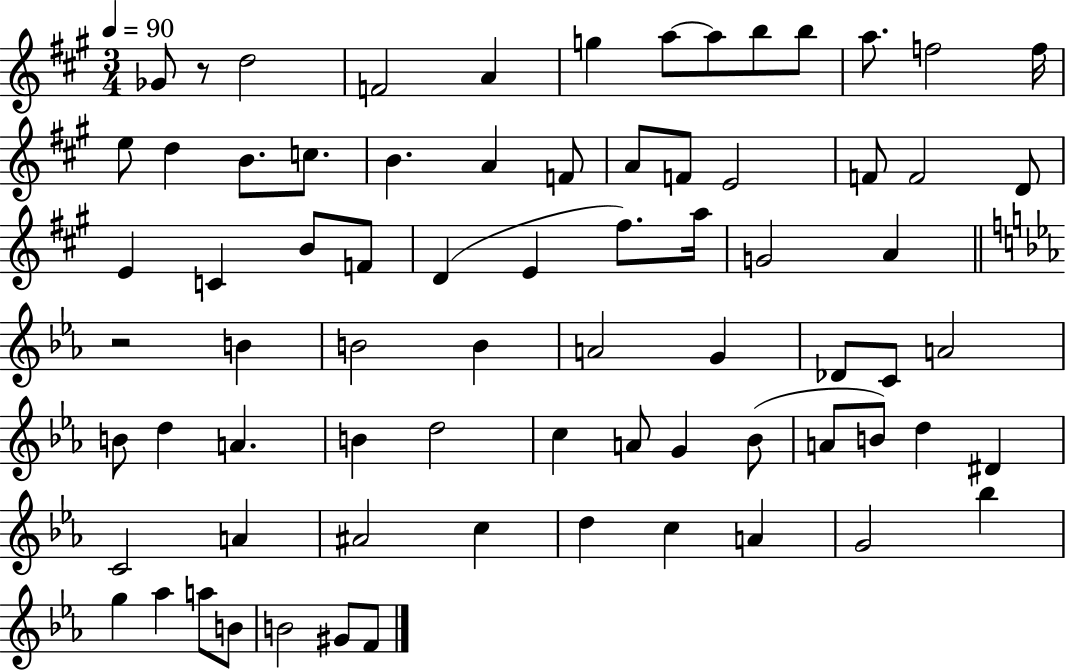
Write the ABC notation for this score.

X:1
T:
M:3/4
L:1/8
Q:1/4=90
K:A
_G z d4 | =F4 A2 | =g2 a- a b b | a3/2 =f4 =f/2 |
e d2 B3/2 =c3/2 | B3 A2 =F | A =F E4 | =F =F4 D |
E2 =C2 B =F | (D2 E2 f3/2) a/2 | =G4 A2 ||
K:Cm
z4 =B2 | =B4 =B2 | =A4 G2 | _D C =A4 |
=B d2 =A3 | =B2 d4 | c2 =A G2 (B | =A =B) d2 ^D2 |
C4 =A2 | ^A4 c2 | d2 c2 =A2 | G4 b2 |
g2 a2 =a =B | =B4 ^G F |]